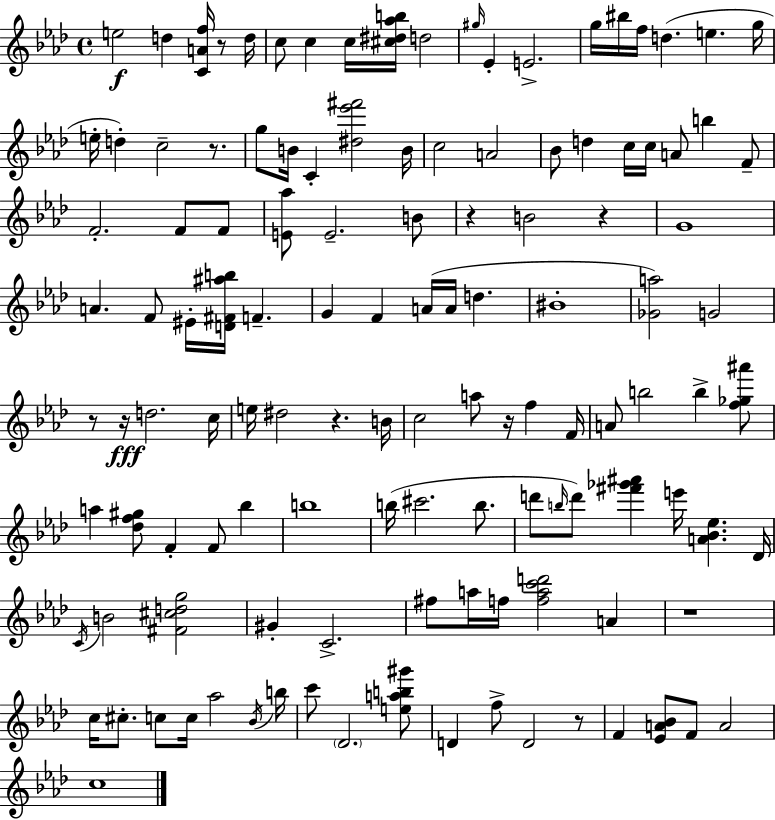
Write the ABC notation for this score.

X:1
T:
M:C
L:1/8
K:Fm
!f!=e4 =d2 [C=Af]/2 z =d/2 | c c2 c/2 [^c^da=b]/2 =d4 | {^g/2} .E2 !accent!=E6 | g/2 ^b/2 f/2 (=d3 =e3 g/2 |
.=e/2 .=d2) !tenuto!c4 z3/2 | g =B/2 .C2 [^de'^f']4 =B/2 | c4 =A4 | B =d2 c/2 c/2 =A =b2 !tenuto!F |
.F6 F F | [=Ea] !tenuto!=E6 =B | z2 =B4 z2 | G8 |
=A3 F .^E/2 [=D^F^a=b]/2 !tenuto!=F3 | G2 F2 (=A/2 =A/2 =d3 | .^B8 | [_G=a]4) =G4 |
z !fff!z/2 =d6 c/2 | =e/2 ^d4 z3 =B/2 | c4 =a z/2 f2 F/2 | =A =b4 !accent!=b2 [f_g^a'] |
=a2 [df^g] .F2 F b2 | =b8 | (=b/2 ^c'6 =b3/2 | =d' {=b/2} =d') [^f'_g'^a']2 =e'/2 [=A_B_e]3 _D/2 |
{/C/2} =B4 [^F^c=dg]4 | .^G2 !accent!C6 | ^f =a/2 =f/2 [=f=ac'=d']4 =A2 | z8 |
c/2 .^c3/2 =c =c/2 a4 {/B/2} =b/2 | c' D6 [=e=a=b^g'] | =D2 !accent!f =D4 z | F2 [E=AB] F =A4 |
c8 |]